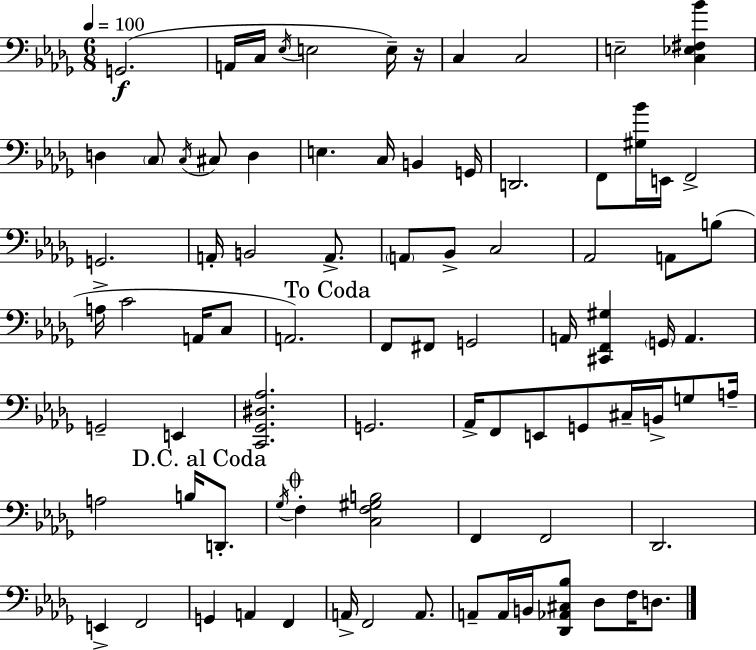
X:1
T:
M:6/8
L:1/8
Q:1/4=100
K:Bbm clef=bass
(!f!=G,,6 | =A,,/2 C,/2 {/E,/2} =E,4 !tenuto!=E,/2) z/2 | C,2 C,4 | !tenuto!=E,4 [C,_E,^F,B]2 |
=D,2 C, {/C,/2} ^C, =D,2 | =E,3 C,/2 =B,,2 =G,,/2 | =D,,6 | F,, [^G,B]/2 =E,,/2 !accent!F,,4 |
=G,,6 | .=A,,/2 =B,,4 !accent!=A,,3/2 | =A,, !accent!B,, C,4 | A,,4 =A,, (=B, |
!accent!=A,/2 C4 =A,,/2 C, | =A,,6) "^To Coda"| F,, ^F,, =G,,4 | =A,,/2 [^C,,F,,^G,]2 =G,,/2 =A,,3 |
!tenuto!=G,,4 =E,,2 | [C,,G,,^D,A,]6 | =G,,6 | !accent!A,,/2 F,, =E,, =G,, !tenuto!^C,/2 !accent!=B,,/2 =G, !tenuto!=A,/2 |
=A,4 =B,/2 .=D,,3/2 "^D.C. al Coda"| {/G,/2} !coda!.F,2 [C,F,^G,=B,]4 | F,,2 F,,4 | D,,6 |
!accent!=E,,2 F,,4 | =G,,2 =A,,2 F,,2 | !accent!=A,,/2 F,,4 =A,,3/2 | !tenuto!=A,, =A,,/2 =B,,/2 [D,,_A,,^C,_B,] D, F,/2 =D,3/2 |]